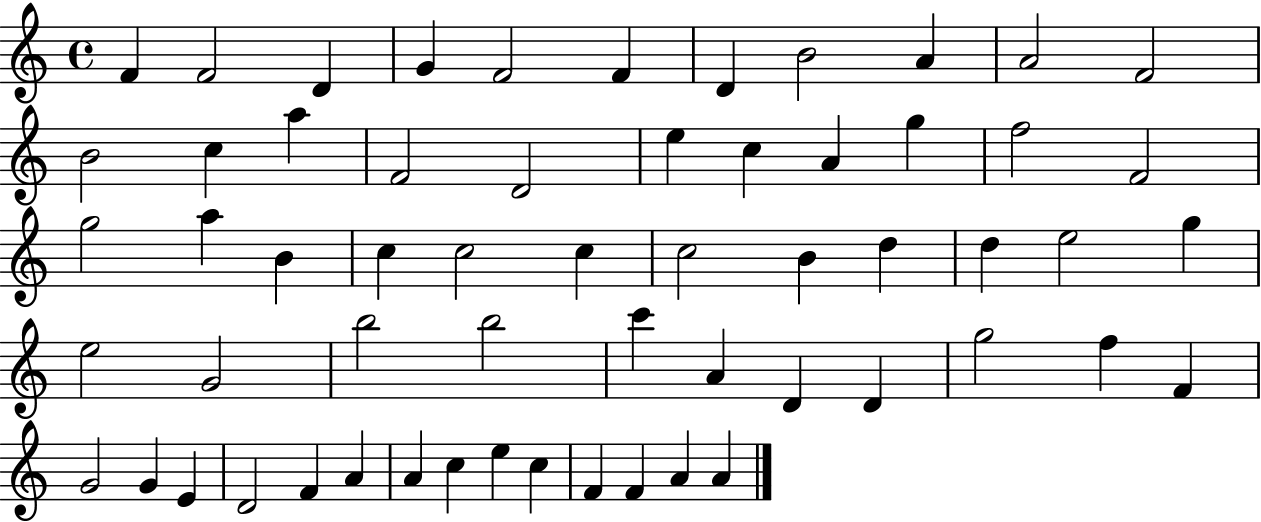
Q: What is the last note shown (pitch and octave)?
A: A4